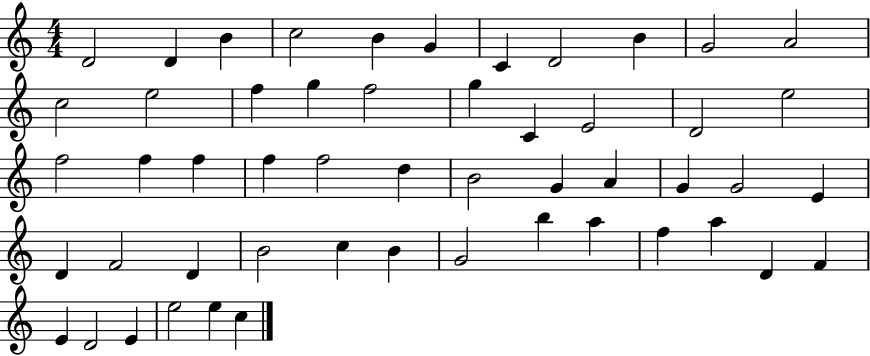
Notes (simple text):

D4/h D4/q B4/q C5/h B4/q G4/q C4/q D4/h B4/q G4/h A4/h C5/h E5/h F5/q G5/q F5/h G5/q C4/q E4/h D4/h E5/h F5/h F5/q F5/q F5/q F5/h D5/q B4/h G4/q A4/q G4/q G4/h E4/q D4/q F4/h D4/q B4/h C5/q B4/q G4/h B5/q A5/q F5/q A5/q D4/q F4/q E4/q D4/h E4/q E5/h E5/q C5/q